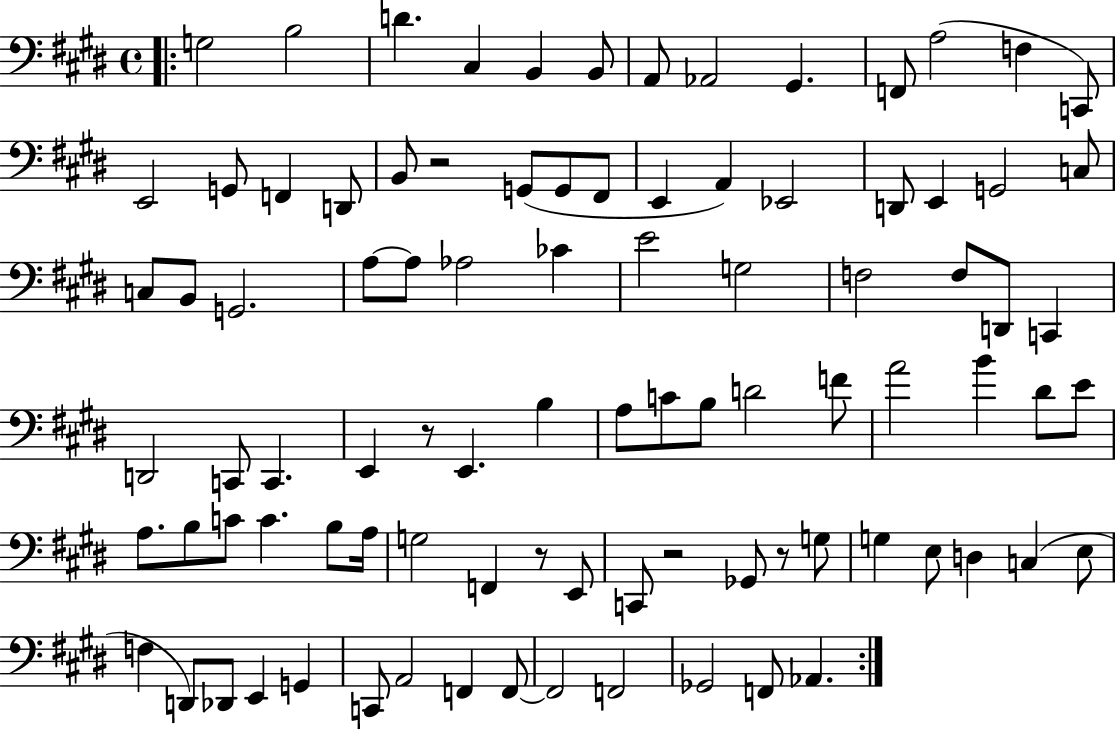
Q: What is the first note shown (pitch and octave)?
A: G3